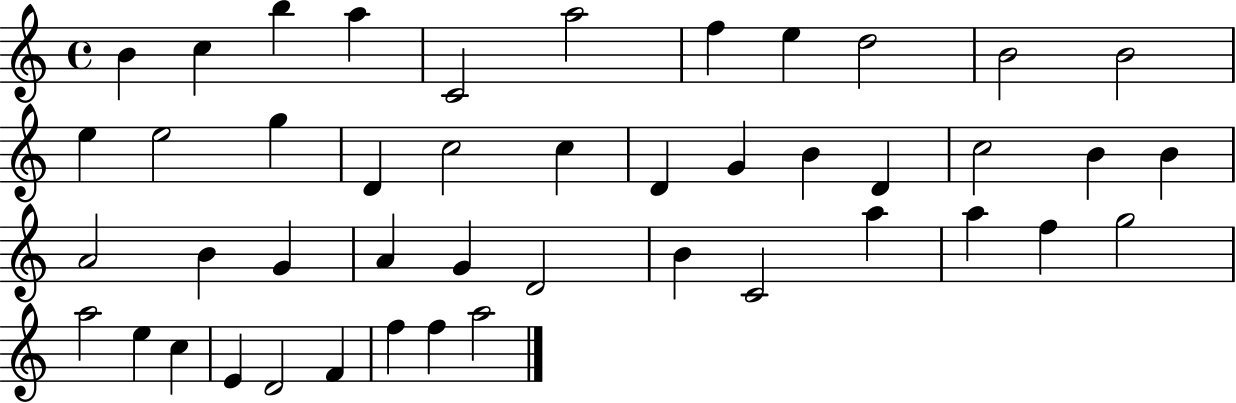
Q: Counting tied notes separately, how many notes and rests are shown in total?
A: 45